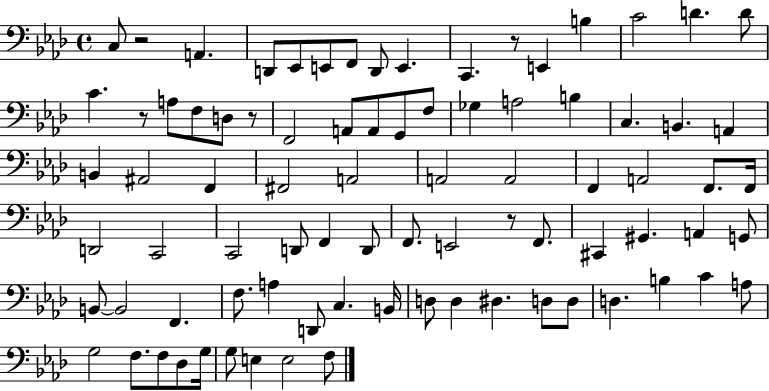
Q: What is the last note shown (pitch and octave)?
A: F3